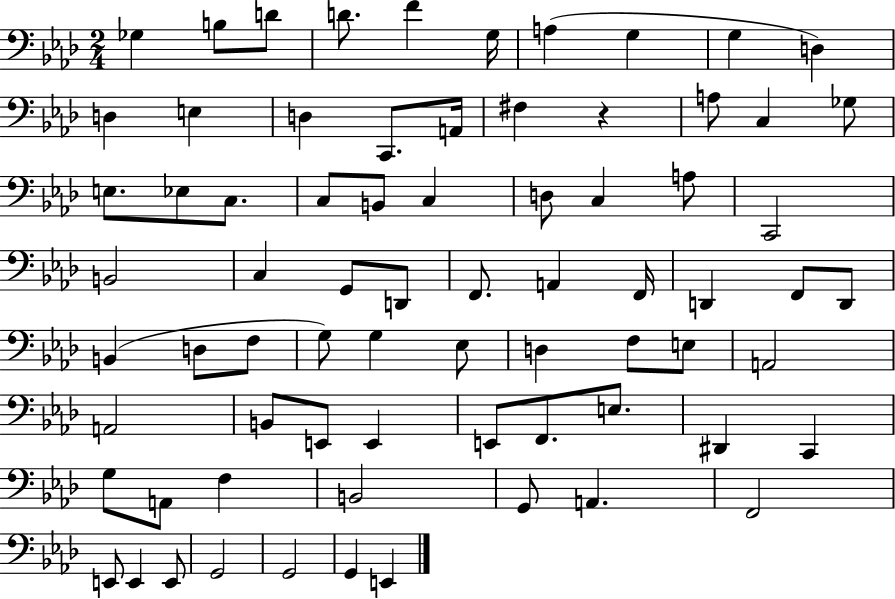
{
  \clef bass
  \numericTimeSignature
  \time 2/4
  \key aes \major
  ges4 b8 d'8 | d'8. f'4 g16 | a4( g4 | g4 d4) | \break d4 e4 | d4 c,8. a,16 | fis4 r4 | a8 c4 ges8 | \break e8. ees8 c8. | c8 b,8 c4 | d8 c4 a8 | c,2 | \break b,2 | c4 g,8 d,8 | f,8. a,4 f,16 | d,4 f,8 d,8 | \break b,4( d8 f8 | g8) g4 ees8 | d4 f8 e8 | a,2 | \break a,2 | b,8 e,8 e,4 | e,8 f,8. e8. | dis,4 c,4 | \break g8 a,8 f4 | b,2 | g,8 a,4. | f,2 | \break e,8 e,4 e,8 | g,2 | g,2 | g,4 e,4 | \break \bar "|."
}